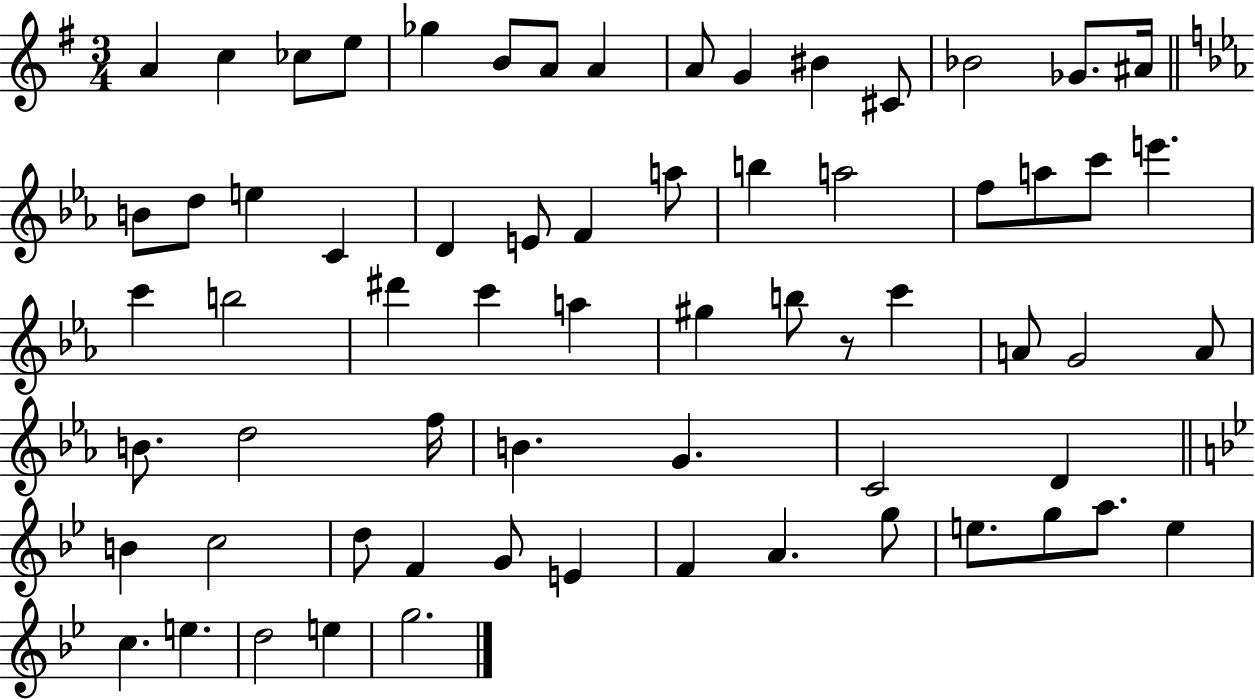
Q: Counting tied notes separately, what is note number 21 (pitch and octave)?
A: E4